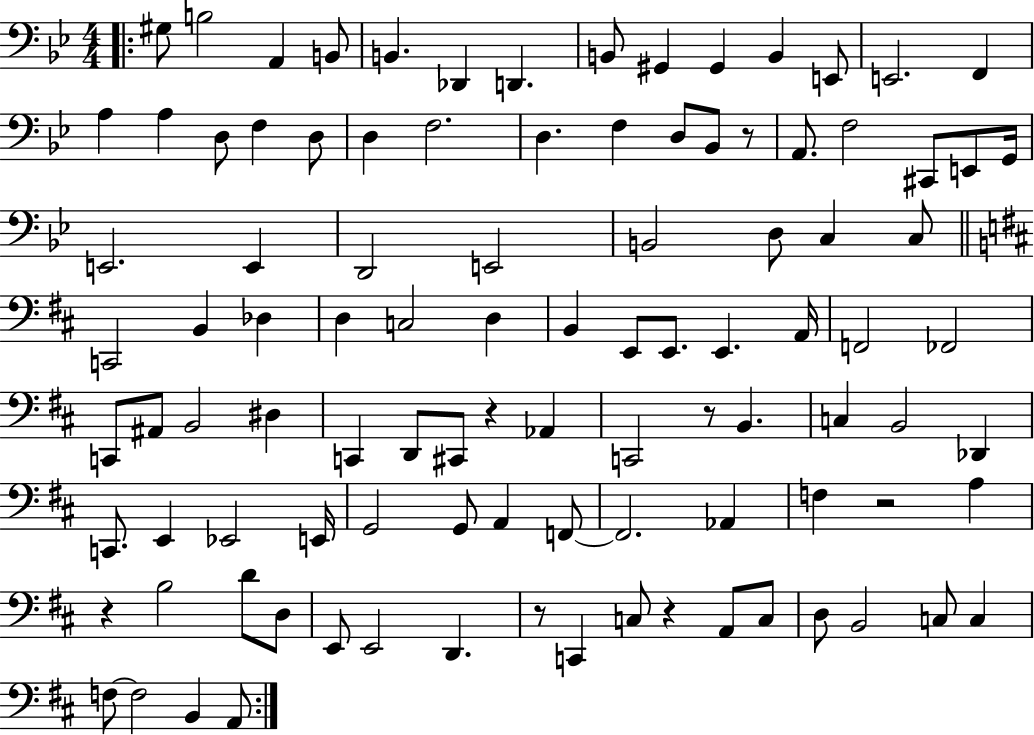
G#3/e B3/h A2/q B2/e B2/q. Db2/q D2/q. B2/e G#2/q G#2/q B2/q E2/e E2/h. F2/q A3/q A3/q D3/e F3/q D3/e D3/q F3/h. D3/q. F3/q D3/e Bb2/e R/e A2/e. F3/h C#2/e E2/e G2/s E2/h. E2/q D2/h E2/h B2/h D3/e C3/q C3/e C2/h B2/q Db3/q D3/q C3/h D3/q B2/q E2/e E2/e. E2/q. A2/s F2/h Fb2/h C2/e A#2/e B2/h D#3/q C2/q D2/e C#2/e R/q Ab2/q C2/h R/e B2/q. C3/q B2/h Db2/q C2/e. E2/q Eb2/h E2/s G2/h G2/e A2/q F2/e F2/h. Ab2/q F3/q R/h A3/q R/q B3/h D4/e D3/e E2/e E2/h D2/q. R/e C2/q C3/e R/q A2/e C3/e D3/e B2/h C3/e C3/q F3/e F3/h B2/q A2/e